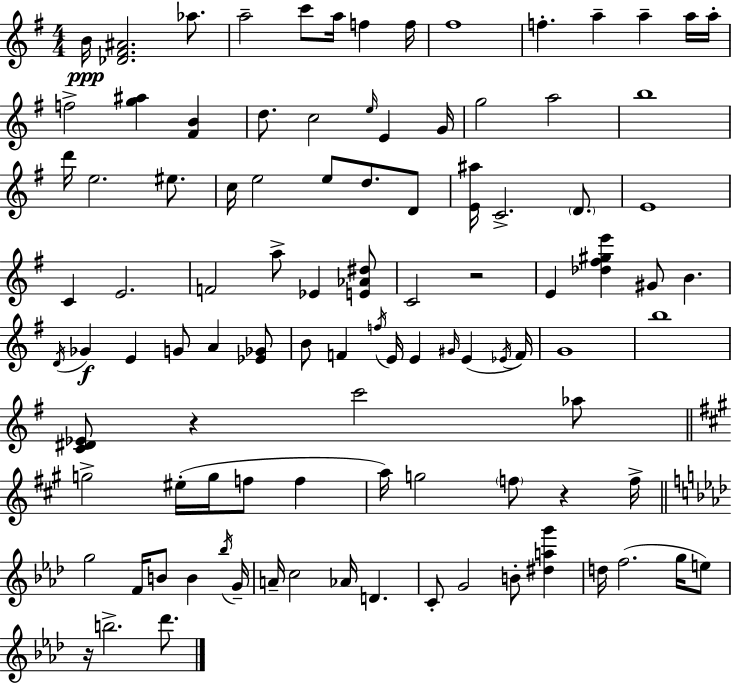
{
  \clef treble
  \numericTimeSignature
  \time 4/4
  \key g \major
  b'16\ppp <des' fis' ais'>2. aes''8. | a''2-- c'''8 a''16 f''4 f''16 | fis''1 | f''4.-. a''4-- a''4-- a''16 a''16-. | \break f''2-> <g'' ais''>4 <fis' b'>4 | d''8. c''2 \grace { e''16 } e'4 g'16 | g''2 a''2 | b''1 | \break d'''16 e''2. eis''8. | c''16 e''2 e''8 d''8. d'8 | <e' ais''>16 c'2.-> \parenthesize d'8. | e'1 | \break c'4 e'2. | f'2 a''8-> ees'4 <e' aes' dis''>8 | c'2 r2 | e'4 <des'' fis'' gis'' e'''>4 gis'8 b'4. | \break \acciaccatura { d'16 } ges'4\f e'4 g'8 a'4 <ees' ges'>8 | b'8 f'4 \acciaccatura { f''16 } e'16 e'4 \grace { gis'16 }( e'4 \acciaccatura { ees'16 } f'16) | g'1 | b''1 | \break <c' dis' ees'>8 r4 c'''2 aes''8 | \bar "||" \break \key a \major g''2-> eis''16-.( g''16 f''8 f''4 | a''16) g''2 \parenthesize f''8 r4 f''16-> | \bar "||" \break \key f \minor g''2 f'16 b'8 b'4 \acciaccatura { bes''16 } g'16-- | a'16-- c''2 aes'16 d'4. | c'8-. g'2 b'8-. <dis'' a'' g'''>4 | d''16 f''2.( g''16 e''8) | \break r16 b''2.-> des'''8. | \bar "|."
}